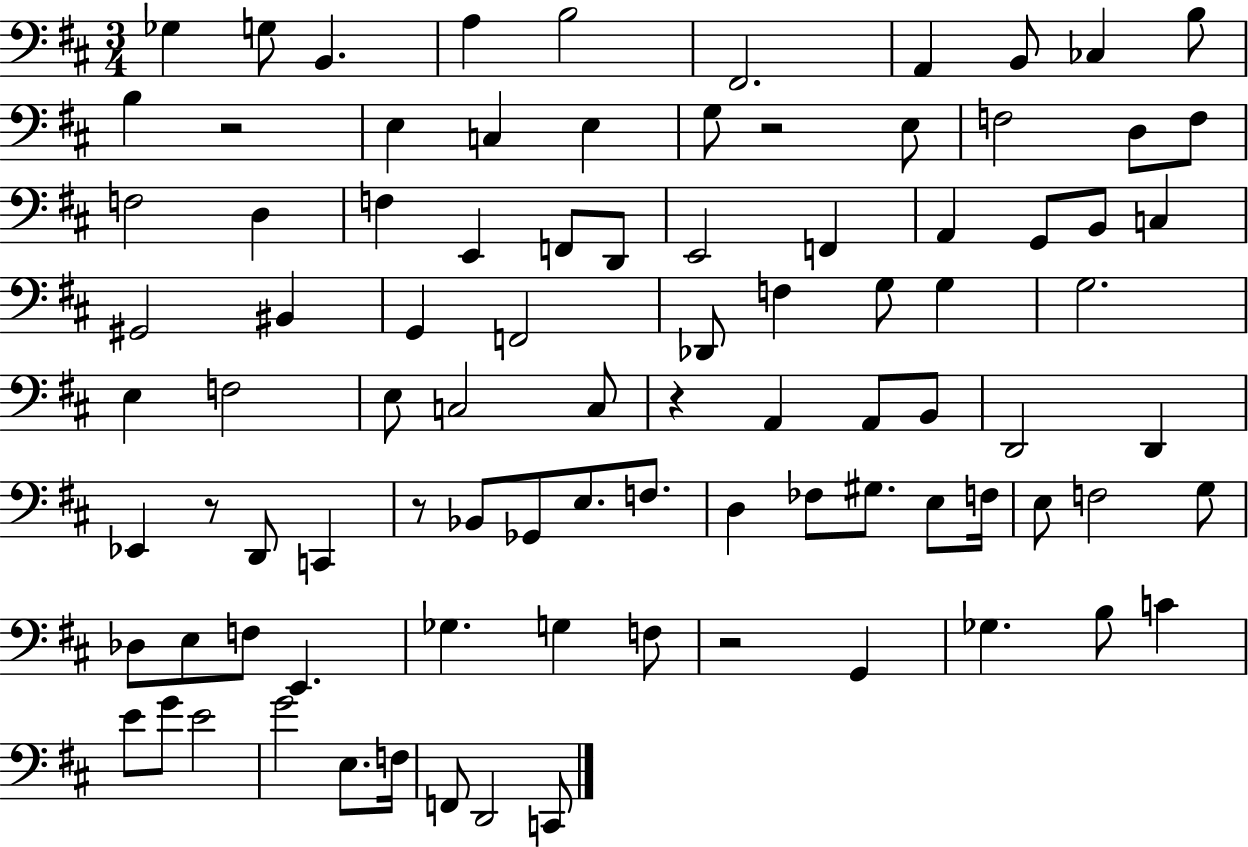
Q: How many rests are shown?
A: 6